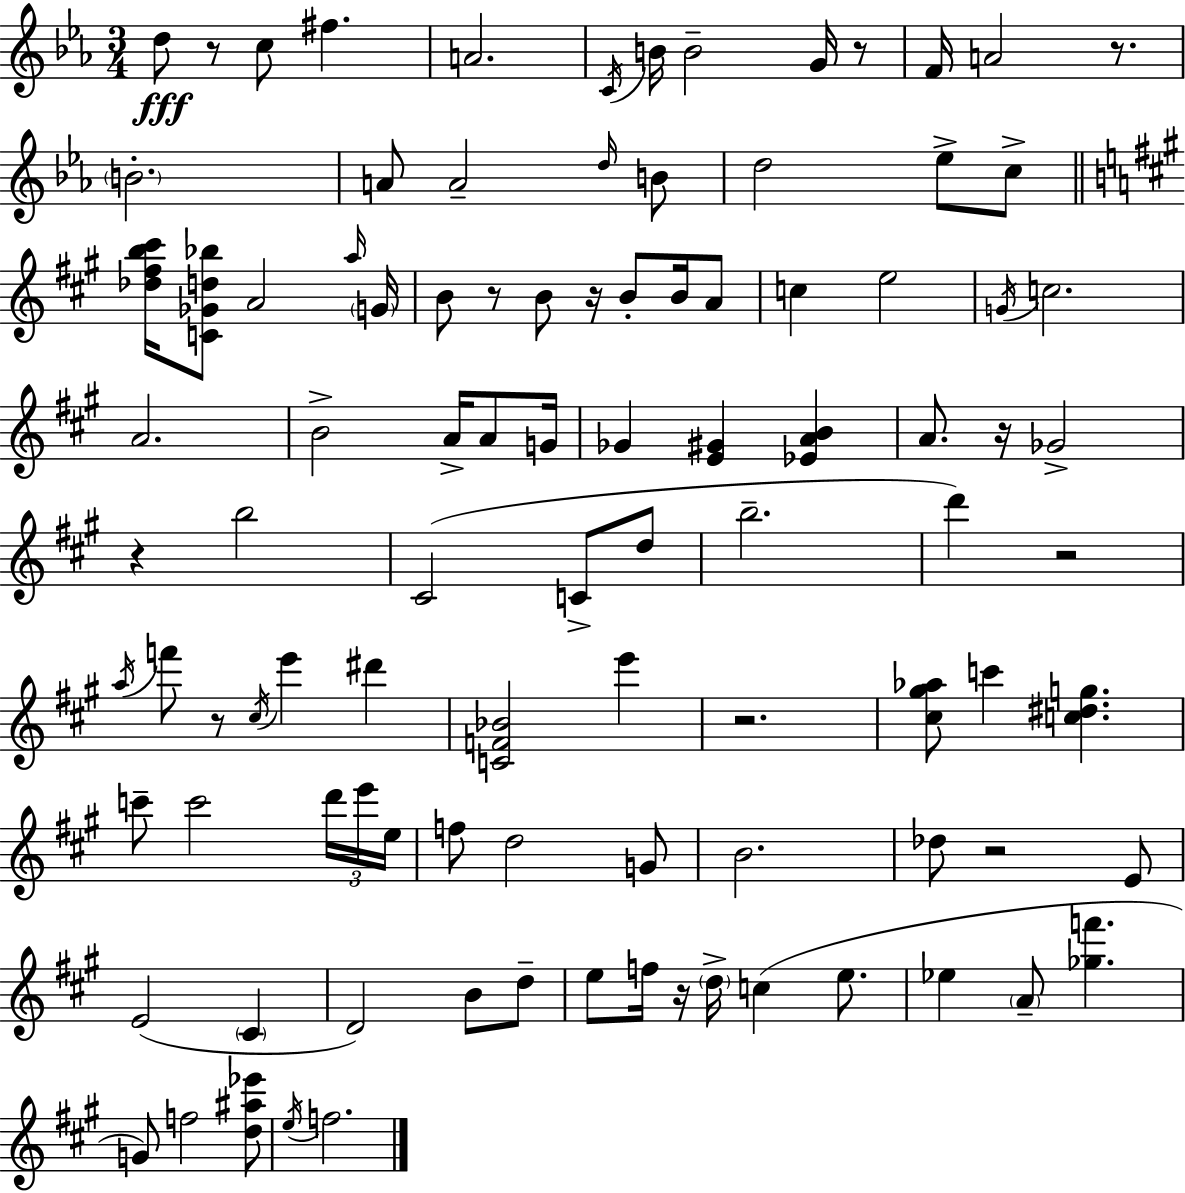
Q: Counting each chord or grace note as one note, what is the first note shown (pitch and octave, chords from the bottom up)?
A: D5